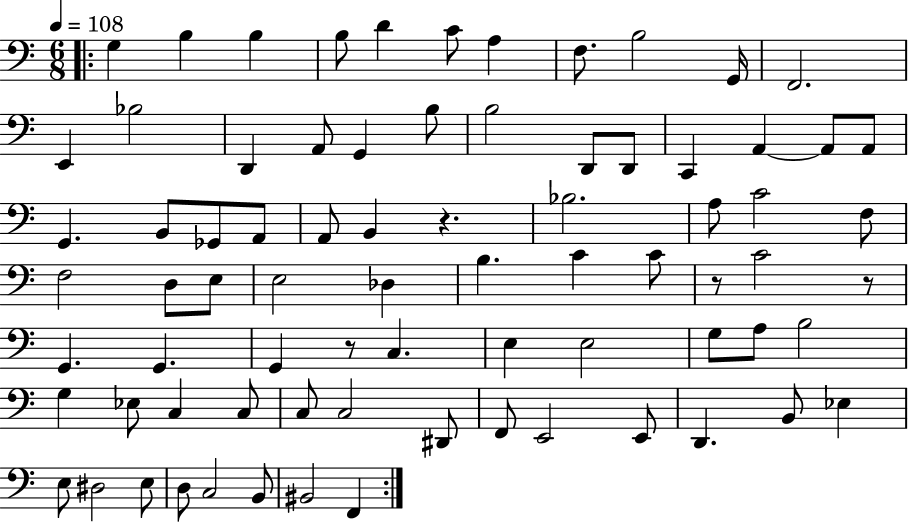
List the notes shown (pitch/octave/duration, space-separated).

G3/q B3/q B3/q B3/e D4/q C4/e A3/q F3/e. B3/h G2/s F2/h. E2/q Bb3/h D2/q A2/e G2/q B3/e B3/h D2/e D2/e C2/q A2/q A2/e A2/e G2/q. B2/e Gb2/e A2/e A2/e B2/q R/q. Bb3/h. A3/e C4/h F3/e F3/h D3/e E3/e E3/h Db3/q B3/q. C4/q C4/e R/e C4/h R/e G2/q. G2/q. G2/q R/e C3/q. E3/q E3/h G3/e A3/e B3/h G3/q Eb3/e C3/q C3/e C3/e C3/h D#2/e F2/e E2/h E2/e D2/q. B2/e Eb3/q E3/e D#3/h E3/e D3/e C3/h B2/e B#2/h F2/q